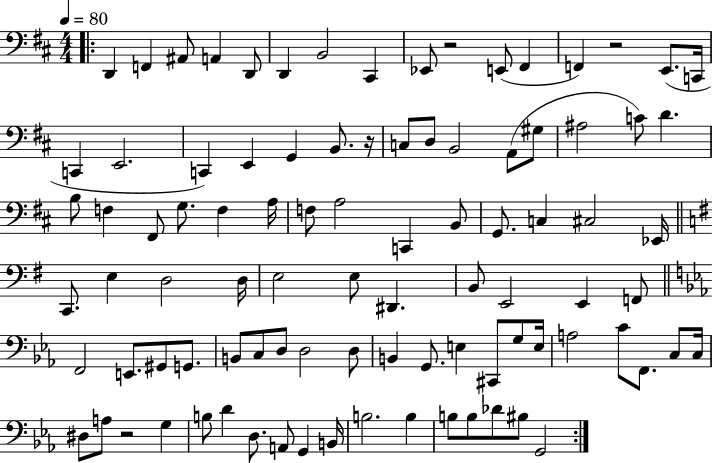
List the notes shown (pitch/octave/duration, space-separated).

D2/q F2/q A#2/e A2/q D2/e D2/q B2/h C#2/q Eb2/e R/h E2/e F#2/q F2/q R/h E2/e. C2/s C2/q E2/h. C2/q E2/q G2/q B2/e. R/s C3/e D3/e B2/h A2/e G#3/e A#3/h C4/e D4/q. B3/e F3/q F#2/e G3/e. F3/q A3/s F3/e A3/h C2/q B2/e G2/e. C3/q C#3/h Eb2/s C2/e. E3/q D3/h D3/s E3/h E3/e D#2/q. B2/e E2/h E2/q F2/e F2/h E2/e. G#2/e G2/e. B2/e C3/e D3/e D3/h D3/e B2/q G2/e. E3/q C#2/e G3/e E3/s A3/h C4/e F2/e. C3/e C3/s D#3/e A3/e R/h G3/q B3/e D4/q D3/e. A2/e G2/q B2/s B3/h. B3/q B3/e B3/e Db4/e B#3/e G2/h